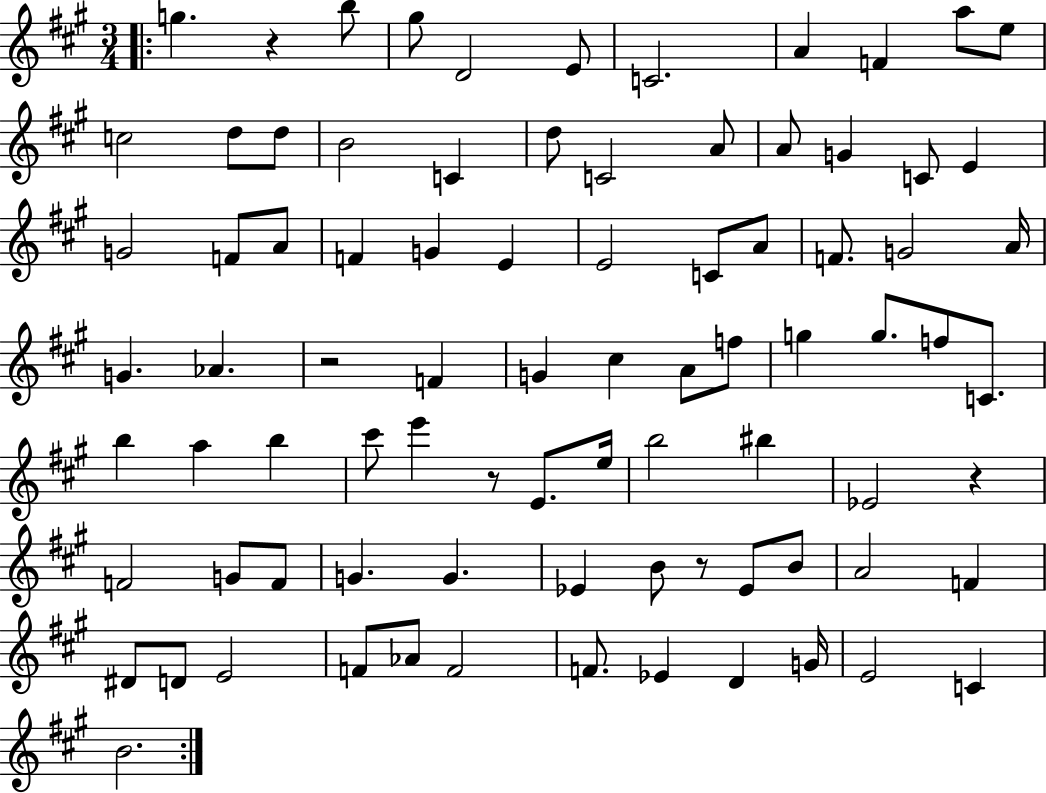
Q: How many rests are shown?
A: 5